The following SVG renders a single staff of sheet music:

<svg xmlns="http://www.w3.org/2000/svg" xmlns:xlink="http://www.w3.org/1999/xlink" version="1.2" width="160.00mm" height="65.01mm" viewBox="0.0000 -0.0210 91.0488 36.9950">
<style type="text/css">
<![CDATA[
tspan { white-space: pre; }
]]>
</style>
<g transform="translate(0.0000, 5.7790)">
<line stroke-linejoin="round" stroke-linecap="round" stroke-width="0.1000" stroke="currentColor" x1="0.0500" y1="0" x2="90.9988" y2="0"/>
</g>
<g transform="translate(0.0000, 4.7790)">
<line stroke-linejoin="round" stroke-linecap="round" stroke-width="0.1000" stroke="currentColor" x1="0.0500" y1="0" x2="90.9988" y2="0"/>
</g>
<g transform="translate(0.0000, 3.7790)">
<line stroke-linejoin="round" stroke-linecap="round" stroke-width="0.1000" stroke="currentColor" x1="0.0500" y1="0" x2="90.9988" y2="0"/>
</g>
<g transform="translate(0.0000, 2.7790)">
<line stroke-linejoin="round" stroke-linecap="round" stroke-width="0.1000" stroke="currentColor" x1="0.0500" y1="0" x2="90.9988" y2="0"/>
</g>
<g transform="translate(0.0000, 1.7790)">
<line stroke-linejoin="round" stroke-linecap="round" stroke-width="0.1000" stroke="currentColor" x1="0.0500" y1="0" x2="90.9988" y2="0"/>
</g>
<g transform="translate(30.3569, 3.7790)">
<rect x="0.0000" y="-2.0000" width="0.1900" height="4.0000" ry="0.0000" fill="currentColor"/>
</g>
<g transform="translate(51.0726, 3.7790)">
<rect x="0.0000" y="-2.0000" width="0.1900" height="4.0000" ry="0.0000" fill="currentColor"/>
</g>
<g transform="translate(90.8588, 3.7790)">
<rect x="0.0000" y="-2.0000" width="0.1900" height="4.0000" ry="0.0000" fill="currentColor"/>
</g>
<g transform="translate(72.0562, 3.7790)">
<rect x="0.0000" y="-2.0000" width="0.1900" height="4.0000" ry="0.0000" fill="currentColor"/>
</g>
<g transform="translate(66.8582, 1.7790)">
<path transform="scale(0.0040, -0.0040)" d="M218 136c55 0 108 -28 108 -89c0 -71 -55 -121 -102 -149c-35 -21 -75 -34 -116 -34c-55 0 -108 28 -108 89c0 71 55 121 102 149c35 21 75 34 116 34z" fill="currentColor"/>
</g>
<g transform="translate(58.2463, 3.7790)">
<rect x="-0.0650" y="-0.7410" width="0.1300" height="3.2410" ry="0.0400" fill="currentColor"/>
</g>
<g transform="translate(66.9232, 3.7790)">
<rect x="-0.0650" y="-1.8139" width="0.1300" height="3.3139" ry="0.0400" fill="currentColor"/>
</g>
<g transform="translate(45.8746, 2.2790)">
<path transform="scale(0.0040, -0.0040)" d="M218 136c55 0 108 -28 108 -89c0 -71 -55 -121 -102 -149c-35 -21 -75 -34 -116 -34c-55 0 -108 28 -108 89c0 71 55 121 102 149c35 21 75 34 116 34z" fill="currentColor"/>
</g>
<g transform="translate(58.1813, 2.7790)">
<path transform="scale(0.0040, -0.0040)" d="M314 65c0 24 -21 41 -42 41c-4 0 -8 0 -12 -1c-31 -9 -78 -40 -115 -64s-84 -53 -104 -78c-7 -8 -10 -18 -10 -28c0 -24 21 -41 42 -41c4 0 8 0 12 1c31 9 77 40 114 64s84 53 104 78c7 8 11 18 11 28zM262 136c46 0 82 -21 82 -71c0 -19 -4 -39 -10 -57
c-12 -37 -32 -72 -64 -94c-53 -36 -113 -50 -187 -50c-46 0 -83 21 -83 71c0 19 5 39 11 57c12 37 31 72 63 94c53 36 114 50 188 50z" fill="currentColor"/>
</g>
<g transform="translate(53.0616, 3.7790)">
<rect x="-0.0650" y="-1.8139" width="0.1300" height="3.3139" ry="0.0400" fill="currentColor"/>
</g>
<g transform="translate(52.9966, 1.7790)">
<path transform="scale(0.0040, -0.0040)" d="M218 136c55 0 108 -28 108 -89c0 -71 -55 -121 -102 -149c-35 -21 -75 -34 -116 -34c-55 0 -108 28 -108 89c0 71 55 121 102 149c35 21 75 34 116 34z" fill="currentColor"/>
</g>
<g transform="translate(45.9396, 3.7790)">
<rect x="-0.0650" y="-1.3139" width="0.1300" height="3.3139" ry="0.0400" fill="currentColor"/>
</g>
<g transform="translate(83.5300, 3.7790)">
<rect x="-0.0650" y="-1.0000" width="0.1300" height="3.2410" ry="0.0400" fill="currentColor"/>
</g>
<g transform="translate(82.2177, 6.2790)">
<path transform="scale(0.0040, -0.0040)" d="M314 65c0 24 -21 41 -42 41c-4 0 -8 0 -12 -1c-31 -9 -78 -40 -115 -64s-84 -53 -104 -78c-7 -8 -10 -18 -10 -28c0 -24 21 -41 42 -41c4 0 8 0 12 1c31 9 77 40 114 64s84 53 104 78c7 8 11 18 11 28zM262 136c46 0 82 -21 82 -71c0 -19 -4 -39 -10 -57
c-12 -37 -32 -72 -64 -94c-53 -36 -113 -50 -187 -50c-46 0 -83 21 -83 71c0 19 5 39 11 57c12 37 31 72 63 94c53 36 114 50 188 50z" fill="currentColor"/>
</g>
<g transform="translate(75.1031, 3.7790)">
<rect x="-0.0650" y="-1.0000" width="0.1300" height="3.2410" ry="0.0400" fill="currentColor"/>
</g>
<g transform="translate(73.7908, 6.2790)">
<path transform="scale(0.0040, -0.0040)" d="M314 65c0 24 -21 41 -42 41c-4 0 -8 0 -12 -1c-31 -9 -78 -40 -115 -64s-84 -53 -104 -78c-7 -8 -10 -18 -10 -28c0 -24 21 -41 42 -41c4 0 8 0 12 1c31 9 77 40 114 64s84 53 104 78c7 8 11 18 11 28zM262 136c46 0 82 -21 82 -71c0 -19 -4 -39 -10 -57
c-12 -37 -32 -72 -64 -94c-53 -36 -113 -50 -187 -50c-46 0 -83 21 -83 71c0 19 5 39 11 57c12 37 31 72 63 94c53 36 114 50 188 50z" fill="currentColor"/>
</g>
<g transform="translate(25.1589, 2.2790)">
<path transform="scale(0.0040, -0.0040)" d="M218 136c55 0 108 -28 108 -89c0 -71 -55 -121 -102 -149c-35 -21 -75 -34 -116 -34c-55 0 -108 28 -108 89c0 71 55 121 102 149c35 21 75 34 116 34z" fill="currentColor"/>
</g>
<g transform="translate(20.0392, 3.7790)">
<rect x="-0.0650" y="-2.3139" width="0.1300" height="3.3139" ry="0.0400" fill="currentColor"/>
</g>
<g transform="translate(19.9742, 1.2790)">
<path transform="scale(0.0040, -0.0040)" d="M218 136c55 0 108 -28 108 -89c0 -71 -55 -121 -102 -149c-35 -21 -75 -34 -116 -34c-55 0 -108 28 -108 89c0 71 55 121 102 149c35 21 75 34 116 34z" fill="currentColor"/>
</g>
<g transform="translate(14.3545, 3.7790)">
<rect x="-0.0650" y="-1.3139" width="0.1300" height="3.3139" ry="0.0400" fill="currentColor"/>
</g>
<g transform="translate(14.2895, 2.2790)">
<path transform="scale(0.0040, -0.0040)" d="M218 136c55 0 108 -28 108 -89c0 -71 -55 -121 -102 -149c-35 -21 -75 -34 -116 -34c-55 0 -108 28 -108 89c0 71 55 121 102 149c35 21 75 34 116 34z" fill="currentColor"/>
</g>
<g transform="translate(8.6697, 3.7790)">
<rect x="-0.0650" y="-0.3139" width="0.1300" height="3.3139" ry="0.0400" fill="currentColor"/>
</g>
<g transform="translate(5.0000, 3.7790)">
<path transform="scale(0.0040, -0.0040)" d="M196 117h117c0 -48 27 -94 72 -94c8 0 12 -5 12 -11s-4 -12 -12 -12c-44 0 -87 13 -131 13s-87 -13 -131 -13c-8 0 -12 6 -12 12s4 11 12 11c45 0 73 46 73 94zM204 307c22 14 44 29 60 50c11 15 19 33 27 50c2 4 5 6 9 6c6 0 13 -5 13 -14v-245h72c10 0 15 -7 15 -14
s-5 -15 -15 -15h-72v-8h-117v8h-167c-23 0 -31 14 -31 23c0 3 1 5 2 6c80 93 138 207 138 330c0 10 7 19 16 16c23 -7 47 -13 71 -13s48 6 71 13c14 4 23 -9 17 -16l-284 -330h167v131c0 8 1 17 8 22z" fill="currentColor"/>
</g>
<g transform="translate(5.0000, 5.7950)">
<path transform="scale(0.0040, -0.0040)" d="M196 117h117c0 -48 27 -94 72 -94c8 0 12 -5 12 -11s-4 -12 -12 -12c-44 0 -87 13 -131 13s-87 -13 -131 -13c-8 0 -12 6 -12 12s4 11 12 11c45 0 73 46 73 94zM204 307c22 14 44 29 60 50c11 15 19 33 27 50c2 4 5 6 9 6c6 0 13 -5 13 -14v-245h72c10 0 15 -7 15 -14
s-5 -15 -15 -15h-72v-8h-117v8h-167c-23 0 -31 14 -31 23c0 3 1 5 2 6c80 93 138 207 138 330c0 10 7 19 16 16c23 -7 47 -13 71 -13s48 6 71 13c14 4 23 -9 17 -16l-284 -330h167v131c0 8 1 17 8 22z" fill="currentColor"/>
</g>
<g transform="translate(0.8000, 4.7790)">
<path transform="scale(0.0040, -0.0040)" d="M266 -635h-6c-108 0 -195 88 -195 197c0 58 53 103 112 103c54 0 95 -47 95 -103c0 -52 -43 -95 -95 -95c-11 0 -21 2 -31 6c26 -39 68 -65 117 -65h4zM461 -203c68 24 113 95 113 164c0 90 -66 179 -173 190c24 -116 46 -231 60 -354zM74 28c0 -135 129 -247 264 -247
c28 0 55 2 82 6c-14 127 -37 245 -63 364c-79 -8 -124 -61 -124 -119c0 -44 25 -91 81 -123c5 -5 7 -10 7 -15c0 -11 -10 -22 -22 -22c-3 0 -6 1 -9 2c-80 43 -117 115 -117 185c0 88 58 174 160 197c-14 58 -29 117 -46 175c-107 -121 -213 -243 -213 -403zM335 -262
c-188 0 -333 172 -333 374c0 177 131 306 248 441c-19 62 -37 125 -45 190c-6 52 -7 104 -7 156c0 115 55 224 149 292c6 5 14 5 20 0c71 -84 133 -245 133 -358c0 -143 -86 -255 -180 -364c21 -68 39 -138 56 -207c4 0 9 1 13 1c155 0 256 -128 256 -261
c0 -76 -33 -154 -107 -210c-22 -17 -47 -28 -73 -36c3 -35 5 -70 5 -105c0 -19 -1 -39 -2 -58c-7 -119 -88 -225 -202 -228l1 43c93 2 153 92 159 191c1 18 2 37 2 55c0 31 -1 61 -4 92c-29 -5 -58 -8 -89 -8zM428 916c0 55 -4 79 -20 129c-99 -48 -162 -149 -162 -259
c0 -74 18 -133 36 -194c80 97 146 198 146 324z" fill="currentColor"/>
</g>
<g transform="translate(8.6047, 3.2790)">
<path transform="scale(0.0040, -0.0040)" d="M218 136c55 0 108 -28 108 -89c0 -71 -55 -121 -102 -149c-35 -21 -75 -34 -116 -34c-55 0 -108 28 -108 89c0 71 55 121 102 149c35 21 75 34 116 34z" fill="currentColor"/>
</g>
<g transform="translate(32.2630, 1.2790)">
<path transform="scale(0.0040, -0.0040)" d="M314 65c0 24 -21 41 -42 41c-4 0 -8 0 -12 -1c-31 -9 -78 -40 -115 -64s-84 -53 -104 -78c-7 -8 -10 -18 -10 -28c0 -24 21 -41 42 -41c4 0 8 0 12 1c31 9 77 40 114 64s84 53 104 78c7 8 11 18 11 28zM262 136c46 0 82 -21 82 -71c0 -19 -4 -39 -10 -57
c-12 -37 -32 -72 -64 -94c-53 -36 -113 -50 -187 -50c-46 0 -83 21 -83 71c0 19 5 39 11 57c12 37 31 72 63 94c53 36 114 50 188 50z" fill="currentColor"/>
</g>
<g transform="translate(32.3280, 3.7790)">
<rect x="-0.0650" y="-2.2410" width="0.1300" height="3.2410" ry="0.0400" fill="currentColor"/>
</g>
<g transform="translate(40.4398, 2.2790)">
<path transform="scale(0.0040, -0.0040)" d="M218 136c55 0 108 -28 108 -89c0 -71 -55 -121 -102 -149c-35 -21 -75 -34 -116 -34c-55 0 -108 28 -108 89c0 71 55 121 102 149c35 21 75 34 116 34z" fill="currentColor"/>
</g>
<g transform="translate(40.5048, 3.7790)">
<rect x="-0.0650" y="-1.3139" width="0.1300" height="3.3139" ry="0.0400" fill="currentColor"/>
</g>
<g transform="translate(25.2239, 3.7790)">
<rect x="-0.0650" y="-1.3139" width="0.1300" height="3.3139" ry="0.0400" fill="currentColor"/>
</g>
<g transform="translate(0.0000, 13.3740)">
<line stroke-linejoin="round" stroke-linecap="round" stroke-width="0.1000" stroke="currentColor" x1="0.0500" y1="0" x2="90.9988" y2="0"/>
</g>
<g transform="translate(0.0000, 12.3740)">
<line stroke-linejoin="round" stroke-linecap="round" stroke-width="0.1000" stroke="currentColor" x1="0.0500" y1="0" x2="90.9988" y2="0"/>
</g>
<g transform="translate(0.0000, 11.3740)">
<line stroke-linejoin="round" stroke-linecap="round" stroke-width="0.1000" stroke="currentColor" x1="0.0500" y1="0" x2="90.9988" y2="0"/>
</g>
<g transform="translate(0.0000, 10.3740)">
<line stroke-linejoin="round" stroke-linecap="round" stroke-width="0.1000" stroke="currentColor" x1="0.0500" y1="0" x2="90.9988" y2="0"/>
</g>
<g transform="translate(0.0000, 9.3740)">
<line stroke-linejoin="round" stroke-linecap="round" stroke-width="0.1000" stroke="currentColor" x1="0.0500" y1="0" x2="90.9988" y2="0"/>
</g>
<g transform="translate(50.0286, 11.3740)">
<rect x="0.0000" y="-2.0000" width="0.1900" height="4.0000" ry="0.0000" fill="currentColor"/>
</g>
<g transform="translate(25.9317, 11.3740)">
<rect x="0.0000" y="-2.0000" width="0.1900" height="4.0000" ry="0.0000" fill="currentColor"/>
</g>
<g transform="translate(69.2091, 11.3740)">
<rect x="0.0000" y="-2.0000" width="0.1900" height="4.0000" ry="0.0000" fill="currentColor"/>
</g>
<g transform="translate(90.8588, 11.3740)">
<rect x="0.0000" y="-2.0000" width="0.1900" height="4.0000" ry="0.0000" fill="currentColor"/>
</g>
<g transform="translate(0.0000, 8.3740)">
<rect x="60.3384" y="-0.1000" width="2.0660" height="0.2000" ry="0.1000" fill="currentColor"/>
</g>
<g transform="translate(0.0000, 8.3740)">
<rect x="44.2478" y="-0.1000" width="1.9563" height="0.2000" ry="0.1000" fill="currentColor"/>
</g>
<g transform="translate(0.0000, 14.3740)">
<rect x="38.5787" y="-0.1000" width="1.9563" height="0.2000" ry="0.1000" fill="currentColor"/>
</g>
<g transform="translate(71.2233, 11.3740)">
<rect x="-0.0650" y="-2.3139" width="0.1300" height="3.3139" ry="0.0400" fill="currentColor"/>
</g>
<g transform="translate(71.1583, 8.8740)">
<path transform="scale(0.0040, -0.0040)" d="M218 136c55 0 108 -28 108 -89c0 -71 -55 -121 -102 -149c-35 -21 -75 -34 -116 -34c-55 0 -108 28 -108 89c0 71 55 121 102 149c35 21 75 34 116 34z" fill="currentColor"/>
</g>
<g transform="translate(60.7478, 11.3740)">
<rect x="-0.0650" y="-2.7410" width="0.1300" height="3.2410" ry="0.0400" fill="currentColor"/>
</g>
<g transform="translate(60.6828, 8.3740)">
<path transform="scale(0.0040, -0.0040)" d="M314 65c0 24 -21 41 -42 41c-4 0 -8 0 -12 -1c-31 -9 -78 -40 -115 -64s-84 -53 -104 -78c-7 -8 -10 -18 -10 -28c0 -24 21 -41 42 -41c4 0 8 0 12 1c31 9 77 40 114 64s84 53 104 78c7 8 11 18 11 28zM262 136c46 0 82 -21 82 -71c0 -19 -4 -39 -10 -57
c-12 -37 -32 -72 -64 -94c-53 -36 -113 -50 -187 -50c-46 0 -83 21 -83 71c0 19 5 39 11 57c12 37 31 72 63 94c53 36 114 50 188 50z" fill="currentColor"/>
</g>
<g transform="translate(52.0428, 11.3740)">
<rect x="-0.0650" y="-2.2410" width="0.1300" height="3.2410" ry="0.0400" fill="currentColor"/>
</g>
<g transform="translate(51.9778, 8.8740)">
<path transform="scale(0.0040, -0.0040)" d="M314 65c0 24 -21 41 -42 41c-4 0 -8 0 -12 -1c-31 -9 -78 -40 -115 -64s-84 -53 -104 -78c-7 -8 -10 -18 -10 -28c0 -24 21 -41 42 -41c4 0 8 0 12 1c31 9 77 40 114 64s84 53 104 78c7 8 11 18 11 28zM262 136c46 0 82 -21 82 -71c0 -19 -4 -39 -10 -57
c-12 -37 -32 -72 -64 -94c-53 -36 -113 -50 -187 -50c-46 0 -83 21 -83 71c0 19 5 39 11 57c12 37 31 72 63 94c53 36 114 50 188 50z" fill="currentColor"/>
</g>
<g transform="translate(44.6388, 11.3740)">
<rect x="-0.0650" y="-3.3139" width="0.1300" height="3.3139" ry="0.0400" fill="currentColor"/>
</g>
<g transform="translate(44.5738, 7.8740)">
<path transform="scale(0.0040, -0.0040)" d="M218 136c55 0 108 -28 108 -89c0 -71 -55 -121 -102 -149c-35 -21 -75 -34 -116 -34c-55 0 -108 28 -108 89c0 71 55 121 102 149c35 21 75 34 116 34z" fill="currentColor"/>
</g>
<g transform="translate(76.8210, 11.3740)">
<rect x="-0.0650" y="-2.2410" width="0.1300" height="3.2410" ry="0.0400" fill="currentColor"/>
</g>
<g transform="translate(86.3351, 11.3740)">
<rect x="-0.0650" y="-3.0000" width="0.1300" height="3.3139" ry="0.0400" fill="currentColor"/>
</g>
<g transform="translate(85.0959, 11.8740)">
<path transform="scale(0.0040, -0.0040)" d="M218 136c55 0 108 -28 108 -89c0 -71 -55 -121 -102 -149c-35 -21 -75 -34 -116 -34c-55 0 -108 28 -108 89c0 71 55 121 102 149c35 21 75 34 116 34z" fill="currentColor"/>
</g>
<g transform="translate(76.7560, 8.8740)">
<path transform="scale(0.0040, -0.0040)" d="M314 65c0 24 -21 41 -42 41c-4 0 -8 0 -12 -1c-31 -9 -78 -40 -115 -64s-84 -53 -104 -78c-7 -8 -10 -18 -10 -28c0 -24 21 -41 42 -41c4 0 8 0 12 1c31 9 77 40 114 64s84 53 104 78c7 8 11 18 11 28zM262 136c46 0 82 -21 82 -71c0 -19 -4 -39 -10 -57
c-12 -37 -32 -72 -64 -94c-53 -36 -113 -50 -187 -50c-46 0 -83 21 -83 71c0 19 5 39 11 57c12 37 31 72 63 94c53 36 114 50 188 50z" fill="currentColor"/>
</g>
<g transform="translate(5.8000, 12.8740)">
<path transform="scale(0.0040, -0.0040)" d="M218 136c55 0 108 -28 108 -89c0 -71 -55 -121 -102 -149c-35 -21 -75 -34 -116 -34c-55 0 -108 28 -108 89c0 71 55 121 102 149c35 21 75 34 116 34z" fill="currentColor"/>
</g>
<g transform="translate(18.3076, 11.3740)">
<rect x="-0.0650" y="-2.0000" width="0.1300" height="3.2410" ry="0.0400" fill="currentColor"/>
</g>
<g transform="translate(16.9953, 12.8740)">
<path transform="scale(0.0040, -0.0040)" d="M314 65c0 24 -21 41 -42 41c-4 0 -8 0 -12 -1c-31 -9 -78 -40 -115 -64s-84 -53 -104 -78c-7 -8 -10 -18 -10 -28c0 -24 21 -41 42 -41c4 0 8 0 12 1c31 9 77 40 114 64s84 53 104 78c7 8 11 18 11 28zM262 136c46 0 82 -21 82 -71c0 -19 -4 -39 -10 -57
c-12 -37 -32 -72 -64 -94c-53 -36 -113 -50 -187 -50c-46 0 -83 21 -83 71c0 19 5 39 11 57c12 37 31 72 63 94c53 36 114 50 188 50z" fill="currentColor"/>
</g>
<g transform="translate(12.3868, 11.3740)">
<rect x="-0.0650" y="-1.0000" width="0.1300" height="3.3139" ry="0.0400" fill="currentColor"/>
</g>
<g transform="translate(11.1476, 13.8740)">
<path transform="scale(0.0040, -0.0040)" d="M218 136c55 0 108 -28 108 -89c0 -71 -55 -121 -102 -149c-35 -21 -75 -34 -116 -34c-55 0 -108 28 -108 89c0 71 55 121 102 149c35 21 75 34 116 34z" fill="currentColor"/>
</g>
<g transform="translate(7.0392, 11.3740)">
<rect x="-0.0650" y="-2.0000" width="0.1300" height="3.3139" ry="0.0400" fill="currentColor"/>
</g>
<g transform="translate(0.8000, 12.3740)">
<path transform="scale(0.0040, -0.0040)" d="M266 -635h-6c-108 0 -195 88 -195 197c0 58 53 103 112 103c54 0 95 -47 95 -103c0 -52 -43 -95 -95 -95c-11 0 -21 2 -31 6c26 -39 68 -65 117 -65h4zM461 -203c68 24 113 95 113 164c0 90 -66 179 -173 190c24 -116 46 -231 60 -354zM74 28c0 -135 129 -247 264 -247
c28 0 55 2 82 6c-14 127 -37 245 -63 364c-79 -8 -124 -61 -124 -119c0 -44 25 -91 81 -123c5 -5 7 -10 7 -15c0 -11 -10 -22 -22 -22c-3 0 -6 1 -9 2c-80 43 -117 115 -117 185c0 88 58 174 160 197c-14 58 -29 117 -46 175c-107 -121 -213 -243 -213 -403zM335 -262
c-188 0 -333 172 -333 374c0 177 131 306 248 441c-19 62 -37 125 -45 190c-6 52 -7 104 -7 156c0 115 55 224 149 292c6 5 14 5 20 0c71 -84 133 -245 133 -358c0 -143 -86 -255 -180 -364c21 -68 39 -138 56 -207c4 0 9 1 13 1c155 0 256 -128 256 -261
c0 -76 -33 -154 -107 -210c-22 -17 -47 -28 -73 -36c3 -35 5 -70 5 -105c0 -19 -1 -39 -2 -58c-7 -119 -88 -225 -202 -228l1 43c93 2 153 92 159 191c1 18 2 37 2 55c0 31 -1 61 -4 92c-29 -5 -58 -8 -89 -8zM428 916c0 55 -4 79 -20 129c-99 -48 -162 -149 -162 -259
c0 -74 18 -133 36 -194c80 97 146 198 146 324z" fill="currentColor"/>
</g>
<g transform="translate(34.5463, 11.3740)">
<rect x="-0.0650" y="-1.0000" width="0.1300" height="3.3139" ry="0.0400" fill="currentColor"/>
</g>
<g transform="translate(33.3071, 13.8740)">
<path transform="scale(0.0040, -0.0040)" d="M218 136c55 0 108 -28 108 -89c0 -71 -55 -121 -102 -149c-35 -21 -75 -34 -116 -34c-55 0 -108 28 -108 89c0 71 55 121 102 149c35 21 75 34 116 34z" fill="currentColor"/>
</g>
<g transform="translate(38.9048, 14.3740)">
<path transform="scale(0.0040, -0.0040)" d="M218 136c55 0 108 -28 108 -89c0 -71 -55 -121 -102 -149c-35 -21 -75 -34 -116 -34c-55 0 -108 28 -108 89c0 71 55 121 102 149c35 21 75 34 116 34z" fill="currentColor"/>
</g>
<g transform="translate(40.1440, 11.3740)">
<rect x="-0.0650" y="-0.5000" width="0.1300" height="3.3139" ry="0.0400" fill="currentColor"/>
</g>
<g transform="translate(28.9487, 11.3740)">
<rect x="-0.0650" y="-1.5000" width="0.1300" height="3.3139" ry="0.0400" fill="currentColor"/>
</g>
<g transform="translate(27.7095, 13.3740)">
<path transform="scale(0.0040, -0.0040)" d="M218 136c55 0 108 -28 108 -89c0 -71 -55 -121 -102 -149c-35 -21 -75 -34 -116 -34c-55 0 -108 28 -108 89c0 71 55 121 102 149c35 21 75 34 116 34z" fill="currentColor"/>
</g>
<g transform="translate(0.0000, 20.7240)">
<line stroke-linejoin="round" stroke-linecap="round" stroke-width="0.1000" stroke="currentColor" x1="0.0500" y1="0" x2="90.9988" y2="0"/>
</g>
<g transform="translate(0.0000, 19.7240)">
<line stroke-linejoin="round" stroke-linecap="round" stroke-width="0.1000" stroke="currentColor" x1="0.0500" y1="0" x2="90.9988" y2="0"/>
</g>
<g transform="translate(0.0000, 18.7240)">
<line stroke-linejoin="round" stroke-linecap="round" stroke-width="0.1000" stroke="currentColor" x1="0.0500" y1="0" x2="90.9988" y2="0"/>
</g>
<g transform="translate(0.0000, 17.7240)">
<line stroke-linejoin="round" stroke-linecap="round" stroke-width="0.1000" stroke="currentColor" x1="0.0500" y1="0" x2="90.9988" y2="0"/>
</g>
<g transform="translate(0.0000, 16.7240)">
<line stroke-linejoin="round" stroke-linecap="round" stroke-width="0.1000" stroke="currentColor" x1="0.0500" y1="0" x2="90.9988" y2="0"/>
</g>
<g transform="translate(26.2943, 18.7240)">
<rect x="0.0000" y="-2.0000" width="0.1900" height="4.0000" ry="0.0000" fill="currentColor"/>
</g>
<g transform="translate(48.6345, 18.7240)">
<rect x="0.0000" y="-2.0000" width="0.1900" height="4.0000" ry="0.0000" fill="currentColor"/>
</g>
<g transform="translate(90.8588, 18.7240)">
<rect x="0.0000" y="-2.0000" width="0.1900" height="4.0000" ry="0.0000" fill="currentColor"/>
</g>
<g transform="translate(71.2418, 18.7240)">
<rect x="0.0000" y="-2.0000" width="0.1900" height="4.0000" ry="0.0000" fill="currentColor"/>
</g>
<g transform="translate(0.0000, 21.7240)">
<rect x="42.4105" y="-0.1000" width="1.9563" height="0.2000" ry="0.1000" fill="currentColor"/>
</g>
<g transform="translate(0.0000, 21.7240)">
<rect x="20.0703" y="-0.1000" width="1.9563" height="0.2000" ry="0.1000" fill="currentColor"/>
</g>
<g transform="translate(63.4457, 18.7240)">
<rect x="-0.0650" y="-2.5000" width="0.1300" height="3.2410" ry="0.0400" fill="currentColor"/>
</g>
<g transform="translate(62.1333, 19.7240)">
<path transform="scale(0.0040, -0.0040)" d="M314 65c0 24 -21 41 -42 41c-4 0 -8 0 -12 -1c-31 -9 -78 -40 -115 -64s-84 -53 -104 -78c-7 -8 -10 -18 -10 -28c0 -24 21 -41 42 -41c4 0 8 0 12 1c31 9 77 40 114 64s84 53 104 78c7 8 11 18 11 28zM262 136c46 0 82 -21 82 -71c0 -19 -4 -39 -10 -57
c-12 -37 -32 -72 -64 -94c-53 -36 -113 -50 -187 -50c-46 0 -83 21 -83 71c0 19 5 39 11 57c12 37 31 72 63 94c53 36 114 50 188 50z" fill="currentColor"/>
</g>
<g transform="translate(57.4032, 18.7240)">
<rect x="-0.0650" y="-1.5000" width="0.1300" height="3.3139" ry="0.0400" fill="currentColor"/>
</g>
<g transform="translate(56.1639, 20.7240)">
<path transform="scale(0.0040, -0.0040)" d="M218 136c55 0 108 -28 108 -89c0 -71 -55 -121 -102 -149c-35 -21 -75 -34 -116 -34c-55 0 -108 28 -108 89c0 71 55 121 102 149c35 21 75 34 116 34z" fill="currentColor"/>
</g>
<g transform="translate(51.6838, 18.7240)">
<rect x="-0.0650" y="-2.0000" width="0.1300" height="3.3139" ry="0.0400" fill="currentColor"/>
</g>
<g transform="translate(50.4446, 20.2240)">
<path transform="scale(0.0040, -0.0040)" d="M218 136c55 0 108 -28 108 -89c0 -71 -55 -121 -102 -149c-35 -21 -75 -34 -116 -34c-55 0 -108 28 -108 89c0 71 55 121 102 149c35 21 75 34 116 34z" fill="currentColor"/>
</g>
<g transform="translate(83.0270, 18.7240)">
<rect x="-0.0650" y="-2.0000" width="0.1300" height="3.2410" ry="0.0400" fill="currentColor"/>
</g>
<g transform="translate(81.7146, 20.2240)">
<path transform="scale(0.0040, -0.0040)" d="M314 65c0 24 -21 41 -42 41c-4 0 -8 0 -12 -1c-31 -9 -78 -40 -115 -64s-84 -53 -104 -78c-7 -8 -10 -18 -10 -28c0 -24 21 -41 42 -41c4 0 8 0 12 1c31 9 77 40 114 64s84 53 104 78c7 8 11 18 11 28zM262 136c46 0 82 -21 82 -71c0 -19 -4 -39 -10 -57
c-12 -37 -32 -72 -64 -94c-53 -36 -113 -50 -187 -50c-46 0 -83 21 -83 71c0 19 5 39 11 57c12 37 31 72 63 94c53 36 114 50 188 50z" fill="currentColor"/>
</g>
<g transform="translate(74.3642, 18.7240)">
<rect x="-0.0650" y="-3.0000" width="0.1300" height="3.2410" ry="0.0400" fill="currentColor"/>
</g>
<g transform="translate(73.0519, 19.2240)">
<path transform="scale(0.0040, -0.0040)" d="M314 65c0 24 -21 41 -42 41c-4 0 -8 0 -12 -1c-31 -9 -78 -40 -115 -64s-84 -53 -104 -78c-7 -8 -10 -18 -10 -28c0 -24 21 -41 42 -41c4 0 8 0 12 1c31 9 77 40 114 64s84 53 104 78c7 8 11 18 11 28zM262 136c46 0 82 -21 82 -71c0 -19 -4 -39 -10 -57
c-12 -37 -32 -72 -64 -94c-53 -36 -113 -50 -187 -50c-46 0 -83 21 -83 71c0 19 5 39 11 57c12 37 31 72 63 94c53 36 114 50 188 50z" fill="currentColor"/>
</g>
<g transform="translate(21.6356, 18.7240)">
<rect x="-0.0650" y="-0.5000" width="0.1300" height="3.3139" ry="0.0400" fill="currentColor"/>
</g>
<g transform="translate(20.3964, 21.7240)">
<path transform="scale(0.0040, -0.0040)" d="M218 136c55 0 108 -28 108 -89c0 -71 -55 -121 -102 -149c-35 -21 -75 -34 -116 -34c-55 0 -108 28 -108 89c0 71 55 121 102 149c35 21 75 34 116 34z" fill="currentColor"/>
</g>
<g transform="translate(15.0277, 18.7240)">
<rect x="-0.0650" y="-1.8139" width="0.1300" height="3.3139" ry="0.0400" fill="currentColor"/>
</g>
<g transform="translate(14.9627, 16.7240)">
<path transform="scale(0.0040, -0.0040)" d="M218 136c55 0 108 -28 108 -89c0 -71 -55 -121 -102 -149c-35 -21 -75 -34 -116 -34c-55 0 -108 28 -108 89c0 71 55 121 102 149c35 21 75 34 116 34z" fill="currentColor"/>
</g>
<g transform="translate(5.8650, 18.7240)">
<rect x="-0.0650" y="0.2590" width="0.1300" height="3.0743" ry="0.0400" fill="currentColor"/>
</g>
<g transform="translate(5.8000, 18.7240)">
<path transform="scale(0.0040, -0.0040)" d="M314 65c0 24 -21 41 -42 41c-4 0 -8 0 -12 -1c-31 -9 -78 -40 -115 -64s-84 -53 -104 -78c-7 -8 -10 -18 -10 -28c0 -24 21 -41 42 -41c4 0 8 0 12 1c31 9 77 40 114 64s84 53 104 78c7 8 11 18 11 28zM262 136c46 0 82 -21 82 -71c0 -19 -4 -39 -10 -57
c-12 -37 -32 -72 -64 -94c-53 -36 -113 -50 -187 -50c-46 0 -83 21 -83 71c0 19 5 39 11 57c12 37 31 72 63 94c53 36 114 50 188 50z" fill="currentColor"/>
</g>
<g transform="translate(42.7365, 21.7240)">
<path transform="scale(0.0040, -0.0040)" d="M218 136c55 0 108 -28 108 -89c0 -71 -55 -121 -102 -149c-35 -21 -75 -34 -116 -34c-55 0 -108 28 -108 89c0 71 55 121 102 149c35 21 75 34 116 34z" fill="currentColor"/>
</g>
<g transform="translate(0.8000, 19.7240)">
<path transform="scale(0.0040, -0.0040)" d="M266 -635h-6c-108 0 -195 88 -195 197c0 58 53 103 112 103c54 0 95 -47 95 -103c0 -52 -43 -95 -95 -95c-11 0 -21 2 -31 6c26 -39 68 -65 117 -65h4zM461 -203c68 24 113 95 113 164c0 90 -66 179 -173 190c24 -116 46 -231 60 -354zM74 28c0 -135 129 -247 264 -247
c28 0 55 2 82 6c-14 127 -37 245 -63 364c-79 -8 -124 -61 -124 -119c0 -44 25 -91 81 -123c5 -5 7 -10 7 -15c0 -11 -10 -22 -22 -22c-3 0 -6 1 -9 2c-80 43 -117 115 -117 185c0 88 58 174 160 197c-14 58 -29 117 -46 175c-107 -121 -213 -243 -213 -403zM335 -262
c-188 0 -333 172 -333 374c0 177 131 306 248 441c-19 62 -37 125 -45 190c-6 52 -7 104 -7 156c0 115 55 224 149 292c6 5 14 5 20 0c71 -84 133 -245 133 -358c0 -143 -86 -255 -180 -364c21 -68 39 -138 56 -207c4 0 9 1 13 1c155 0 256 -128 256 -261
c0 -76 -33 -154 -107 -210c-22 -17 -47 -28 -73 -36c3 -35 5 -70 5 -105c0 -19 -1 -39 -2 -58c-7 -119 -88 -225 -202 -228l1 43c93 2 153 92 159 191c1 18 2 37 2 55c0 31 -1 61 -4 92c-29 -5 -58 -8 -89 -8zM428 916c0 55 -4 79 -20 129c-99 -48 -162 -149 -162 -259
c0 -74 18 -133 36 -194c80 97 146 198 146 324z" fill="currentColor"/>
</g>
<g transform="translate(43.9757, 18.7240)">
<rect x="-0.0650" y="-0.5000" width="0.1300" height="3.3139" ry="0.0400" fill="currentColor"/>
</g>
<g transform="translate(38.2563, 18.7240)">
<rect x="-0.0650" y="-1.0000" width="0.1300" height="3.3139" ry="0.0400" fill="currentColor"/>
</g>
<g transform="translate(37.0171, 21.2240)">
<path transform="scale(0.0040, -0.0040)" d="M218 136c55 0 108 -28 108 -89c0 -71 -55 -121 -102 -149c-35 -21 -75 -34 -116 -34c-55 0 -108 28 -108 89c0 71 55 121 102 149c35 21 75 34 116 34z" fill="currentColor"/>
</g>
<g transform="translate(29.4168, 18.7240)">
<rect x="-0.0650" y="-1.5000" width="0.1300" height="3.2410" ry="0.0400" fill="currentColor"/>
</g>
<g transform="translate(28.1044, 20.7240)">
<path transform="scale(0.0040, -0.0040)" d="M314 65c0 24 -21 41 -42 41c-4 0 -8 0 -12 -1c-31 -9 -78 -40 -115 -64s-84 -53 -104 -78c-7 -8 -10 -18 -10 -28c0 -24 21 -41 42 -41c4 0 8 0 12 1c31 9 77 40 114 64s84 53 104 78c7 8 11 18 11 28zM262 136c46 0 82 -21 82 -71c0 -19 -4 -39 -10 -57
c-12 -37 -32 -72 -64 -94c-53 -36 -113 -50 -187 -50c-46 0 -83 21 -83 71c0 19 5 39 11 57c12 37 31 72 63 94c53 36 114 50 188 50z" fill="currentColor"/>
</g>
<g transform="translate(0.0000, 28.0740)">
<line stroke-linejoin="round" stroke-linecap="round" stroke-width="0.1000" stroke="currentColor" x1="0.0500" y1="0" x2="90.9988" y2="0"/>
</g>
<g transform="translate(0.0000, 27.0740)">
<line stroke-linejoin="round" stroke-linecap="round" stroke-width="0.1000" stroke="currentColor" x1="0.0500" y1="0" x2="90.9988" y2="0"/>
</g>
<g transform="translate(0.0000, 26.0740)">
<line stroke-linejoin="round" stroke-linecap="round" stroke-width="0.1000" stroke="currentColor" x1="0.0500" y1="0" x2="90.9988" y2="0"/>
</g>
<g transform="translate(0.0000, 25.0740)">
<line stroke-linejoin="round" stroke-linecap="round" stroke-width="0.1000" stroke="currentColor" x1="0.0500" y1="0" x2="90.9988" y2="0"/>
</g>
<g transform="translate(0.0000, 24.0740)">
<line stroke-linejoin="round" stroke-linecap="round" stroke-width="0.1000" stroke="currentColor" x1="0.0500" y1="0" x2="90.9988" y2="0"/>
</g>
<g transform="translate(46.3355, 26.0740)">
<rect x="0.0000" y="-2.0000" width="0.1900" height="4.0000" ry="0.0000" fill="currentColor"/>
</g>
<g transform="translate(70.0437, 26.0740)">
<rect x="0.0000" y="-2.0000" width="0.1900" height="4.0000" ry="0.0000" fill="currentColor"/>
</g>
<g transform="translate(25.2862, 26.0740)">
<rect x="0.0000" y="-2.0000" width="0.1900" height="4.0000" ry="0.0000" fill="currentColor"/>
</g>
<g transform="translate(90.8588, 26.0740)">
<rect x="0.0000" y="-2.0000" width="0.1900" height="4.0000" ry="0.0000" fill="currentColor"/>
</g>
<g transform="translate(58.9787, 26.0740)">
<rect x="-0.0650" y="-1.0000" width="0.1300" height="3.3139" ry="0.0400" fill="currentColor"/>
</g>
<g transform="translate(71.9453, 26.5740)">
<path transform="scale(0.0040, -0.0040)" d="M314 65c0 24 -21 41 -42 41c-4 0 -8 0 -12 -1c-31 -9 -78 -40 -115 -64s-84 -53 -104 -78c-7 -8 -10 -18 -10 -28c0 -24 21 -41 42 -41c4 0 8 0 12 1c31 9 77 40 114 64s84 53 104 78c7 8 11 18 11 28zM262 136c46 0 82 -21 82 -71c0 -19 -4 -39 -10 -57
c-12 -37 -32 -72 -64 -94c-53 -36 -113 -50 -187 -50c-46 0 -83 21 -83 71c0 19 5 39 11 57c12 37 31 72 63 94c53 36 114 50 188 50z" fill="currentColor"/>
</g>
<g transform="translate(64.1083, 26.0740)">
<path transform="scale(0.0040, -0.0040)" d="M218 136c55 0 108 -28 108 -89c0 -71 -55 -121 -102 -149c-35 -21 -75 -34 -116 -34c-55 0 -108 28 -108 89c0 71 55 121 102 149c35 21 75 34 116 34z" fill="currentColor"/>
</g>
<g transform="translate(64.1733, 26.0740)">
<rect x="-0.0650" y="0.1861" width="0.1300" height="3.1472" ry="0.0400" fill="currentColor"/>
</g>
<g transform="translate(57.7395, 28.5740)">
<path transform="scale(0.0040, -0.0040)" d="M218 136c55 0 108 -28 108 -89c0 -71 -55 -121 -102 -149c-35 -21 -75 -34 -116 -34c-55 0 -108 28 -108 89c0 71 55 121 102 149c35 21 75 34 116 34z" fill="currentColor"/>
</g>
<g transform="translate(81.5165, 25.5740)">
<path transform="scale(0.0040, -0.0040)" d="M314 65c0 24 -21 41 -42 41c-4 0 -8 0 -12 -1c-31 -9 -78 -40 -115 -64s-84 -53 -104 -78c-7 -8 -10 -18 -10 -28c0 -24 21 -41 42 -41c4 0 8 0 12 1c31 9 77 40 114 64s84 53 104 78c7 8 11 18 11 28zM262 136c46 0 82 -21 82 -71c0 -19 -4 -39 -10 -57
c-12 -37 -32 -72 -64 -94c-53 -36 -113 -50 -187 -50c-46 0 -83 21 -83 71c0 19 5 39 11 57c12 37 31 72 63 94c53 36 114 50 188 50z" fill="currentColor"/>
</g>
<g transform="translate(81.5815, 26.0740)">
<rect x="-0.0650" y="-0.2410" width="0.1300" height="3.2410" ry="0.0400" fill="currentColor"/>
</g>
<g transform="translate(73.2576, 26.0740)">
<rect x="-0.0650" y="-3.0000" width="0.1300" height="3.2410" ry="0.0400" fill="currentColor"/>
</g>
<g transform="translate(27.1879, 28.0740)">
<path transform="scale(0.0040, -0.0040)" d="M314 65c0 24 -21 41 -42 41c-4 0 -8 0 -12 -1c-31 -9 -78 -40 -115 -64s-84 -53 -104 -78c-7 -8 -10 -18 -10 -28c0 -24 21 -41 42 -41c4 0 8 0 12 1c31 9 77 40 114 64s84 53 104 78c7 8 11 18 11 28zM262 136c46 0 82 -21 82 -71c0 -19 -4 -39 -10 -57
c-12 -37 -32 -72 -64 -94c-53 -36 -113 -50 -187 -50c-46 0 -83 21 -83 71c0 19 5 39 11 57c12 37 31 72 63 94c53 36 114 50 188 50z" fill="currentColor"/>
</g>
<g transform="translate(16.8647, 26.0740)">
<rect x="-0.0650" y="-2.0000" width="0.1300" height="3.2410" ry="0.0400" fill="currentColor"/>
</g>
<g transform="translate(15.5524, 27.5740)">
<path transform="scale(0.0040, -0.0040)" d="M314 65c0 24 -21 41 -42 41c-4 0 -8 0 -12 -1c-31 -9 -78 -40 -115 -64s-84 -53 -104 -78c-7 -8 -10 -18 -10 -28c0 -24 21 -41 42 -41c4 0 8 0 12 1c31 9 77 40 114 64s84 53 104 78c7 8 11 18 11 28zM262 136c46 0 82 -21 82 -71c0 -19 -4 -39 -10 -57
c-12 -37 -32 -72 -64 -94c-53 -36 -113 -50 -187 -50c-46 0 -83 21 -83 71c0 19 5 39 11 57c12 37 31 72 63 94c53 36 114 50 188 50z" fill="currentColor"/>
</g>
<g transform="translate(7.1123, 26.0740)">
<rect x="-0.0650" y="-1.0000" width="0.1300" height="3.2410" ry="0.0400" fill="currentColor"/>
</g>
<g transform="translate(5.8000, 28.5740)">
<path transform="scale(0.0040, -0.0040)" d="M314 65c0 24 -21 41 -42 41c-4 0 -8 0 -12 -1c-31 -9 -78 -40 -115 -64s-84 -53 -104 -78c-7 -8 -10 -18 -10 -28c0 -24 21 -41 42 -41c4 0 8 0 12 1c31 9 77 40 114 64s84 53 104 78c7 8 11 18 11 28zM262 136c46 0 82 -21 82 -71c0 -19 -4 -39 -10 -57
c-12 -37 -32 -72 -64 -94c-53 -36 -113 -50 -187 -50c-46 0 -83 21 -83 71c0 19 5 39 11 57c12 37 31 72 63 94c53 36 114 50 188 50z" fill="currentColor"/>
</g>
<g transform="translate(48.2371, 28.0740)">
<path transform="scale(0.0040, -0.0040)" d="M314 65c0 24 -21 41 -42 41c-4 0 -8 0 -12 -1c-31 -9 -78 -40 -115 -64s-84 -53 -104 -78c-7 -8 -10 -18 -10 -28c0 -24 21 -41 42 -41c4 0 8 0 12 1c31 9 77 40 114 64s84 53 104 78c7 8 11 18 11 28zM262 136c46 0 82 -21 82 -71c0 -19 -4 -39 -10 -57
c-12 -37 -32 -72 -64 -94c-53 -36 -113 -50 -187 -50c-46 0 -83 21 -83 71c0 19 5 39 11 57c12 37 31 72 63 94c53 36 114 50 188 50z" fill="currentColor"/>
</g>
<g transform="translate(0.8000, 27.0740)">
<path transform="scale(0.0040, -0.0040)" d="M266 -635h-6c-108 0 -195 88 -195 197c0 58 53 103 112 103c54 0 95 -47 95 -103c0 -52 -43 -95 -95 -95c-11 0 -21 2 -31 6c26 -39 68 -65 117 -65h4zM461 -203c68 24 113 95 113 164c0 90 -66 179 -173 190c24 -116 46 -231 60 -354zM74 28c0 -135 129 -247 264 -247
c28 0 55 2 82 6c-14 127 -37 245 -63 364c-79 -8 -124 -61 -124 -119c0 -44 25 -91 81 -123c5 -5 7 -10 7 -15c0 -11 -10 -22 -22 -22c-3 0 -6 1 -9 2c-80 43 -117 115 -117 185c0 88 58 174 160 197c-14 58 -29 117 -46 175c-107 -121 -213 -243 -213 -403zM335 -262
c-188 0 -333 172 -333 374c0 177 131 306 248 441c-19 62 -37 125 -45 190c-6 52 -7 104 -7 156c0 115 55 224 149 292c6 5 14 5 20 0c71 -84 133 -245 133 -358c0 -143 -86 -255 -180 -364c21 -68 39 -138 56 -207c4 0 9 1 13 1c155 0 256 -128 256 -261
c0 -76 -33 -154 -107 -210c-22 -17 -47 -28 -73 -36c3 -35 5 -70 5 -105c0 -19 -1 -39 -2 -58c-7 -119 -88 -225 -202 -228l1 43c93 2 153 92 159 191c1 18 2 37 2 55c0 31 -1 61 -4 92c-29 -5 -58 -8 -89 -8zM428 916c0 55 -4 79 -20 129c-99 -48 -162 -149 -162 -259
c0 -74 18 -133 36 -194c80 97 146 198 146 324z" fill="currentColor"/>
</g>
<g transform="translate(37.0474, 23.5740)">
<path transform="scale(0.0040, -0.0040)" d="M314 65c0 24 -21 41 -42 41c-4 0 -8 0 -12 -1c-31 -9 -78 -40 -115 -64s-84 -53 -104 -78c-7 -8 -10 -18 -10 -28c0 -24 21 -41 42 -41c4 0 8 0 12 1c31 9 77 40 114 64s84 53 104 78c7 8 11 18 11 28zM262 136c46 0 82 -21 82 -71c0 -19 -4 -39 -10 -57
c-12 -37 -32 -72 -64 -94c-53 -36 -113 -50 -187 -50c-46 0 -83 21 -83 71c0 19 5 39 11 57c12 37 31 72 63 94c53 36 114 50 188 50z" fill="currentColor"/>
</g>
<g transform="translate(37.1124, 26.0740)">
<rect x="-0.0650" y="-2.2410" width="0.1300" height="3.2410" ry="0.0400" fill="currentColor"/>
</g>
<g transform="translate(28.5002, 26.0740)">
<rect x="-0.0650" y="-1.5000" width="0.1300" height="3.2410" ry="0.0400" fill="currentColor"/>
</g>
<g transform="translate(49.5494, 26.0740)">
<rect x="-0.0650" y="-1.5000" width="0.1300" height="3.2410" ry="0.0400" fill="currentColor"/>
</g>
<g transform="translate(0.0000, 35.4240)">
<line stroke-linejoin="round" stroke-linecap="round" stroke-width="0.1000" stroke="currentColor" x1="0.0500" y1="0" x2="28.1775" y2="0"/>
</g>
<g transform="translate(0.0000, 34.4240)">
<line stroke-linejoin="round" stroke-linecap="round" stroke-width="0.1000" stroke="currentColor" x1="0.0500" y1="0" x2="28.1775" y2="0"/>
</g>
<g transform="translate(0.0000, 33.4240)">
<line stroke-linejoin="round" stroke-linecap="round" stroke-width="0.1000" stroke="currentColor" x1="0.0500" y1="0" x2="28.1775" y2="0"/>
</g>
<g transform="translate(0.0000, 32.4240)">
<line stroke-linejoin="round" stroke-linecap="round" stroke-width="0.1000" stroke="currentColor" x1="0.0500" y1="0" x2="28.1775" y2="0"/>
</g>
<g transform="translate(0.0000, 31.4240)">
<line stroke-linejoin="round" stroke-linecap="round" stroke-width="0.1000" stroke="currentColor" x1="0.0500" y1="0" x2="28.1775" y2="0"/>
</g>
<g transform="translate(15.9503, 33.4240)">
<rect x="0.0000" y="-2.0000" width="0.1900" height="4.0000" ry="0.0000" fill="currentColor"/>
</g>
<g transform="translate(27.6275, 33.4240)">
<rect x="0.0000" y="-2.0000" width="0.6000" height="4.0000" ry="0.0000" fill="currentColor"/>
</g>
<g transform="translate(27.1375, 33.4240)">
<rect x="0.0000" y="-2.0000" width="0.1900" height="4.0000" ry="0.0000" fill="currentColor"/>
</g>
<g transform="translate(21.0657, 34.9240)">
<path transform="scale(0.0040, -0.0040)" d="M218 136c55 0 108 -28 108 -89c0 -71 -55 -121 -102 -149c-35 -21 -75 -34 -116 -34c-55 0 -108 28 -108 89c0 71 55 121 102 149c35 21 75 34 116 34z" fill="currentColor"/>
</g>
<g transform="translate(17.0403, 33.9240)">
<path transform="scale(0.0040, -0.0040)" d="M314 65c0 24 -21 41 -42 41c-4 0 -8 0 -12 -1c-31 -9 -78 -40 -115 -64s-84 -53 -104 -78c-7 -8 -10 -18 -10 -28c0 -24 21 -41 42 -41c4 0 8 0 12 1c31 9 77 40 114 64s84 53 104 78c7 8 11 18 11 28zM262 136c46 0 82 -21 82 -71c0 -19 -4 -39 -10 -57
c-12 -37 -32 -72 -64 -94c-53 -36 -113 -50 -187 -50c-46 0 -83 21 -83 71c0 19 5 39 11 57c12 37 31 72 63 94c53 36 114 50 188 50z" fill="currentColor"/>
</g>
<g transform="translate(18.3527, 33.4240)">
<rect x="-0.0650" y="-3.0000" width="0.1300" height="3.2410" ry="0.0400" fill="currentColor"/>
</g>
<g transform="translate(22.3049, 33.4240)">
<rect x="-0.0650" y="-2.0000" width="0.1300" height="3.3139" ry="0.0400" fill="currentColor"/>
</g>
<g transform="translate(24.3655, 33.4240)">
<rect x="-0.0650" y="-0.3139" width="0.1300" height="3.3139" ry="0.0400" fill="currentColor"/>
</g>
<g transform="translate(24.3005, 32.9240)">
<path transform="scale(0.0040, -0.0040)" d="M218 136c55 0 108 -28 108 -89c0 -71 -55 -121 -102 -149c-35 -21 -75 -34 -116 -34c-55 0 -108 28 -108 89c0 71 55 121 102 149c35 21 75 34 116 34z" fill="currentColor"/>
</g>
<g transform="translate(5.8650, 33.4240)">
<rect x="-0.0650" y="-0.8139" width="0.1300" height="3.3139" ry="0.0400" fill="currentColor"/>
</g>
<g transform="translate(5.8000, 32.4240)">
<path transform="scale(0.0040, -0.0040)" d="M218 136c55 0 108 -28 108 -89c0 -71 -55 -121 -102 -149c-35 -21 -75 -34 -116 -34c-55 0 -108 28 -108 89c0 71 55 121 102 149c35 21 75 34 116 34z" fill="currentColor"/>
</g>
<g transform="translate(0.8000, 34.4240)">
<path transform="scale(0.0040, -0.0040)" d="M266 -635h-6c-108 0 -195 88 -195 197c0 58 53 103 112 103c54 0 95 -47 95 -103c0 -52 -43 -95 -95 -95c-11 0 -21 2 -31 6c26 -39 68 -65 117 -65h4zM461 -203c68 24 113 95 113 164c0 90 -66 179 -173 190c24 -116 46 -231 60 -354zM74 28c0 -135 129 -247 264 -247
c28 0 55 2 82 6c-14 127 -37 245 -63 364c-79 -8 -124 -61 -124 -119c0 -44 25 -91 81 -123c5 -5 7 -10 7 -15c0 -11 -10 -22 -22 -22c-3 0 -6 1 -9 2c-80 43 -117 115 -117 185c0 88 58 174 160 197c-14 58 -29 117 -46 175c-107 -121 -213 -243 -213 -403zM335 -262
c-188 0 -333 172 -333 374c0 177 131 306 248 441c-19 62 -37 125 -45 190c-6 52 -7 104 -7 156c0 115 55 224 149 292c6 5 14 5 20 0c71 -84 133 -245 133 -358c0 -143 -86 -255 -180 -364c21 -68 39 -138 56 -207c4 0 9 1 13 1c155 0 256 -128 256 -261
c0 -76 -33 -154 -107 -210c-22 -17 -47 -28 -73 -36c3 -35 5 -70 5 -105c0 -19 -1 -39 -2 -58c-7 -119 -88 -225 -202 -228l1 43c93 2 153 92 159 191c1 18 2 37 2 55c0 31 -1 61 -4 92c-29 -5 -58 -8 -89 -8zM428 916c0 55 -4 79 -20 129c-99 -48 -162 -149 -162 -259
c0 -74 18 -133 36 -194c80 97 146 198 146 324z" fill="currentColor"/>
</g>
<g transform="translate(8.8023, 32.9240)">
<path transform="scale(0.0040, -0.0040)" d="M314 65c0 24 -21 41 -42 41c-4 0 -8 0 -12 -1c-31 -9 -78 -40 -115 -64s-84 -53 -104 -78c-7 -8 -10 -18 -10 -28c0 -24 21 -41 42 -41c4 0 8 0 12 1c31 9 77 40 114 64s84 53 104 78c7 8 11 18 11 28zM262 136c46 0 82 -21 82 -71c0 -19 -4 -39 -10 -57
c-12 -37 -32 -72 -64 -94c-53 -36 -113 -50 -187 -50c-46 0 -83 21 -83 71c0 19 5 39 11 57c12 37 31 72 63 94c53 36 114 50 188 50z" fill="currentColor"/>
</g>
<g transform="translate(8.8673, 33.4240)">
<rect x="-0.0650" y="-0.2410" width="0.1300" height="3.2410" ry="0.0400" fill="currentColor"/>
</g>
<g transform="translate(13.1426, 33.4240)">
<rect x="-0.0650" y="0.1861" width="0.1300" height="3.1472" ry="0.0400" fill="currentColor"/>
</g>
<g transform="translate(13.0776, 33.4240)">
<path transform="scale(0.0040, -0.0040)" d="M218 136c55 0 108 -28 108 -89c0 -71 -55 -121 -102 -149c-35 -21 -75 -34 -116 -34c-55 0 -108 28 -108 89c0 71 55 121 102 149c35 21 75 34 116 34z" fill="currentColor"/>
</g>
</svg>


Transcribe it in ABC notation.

X:1
T:
M:4/4
L:1/8
K:C
c2 e2 g2 e2 | g4 e2 e2 | f2 d4 f2 | D4 D4 |
F2 D2 F4 | E2 D2 C2 b2 | g4 a4 | g2 g4 A2 |
B4 f2 C2 | E4 D2 C2 | F2 E2 G4 | A4 F4 |
D4 F4 | E4 g4 | E4 D2 B2 | A4 c4 |
d2 c4 B2 | A4 F2 c2 |]